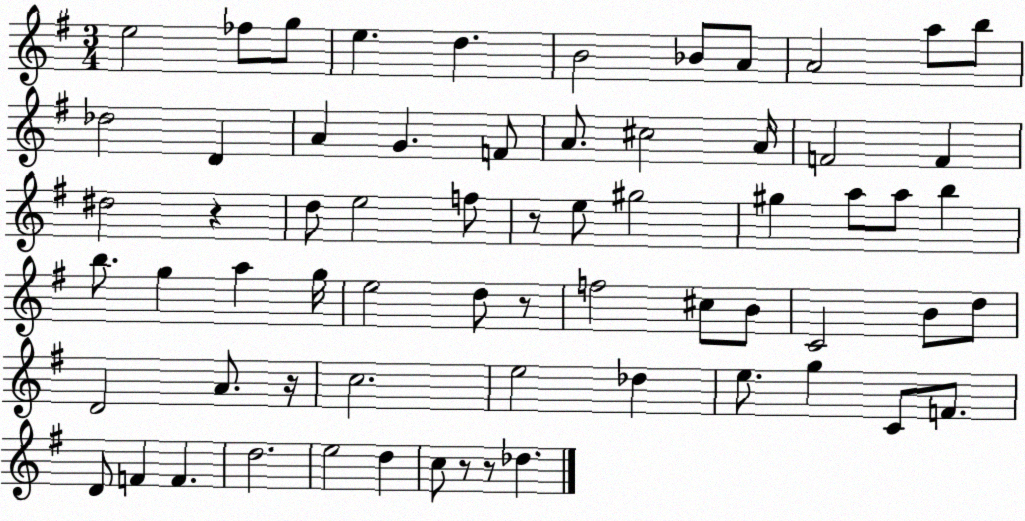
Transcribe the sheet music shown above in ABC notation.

X:1
T:
M:3/4
L:1/8
K:G
e4 _f g | e3 d3 | B4 _B A | A4 a b |
_d4 =D2 | A2 G3 =F | A3/2 ^c4 A/2 | =F4 =F2 |
^d4 z2 | d e4 =f | z e ^g4 | ^g2 a a b2 |
b3/2 g2 a2 g/2 | e4 d z | =f4 ^c B | C4 B d |
D4 A3/2 z/2 | c6 | e4 _d2 | e3/2 g2 C =F3/2 |
D =F2 =F3 | d6 | e4 d2 | c z z _d3 |]